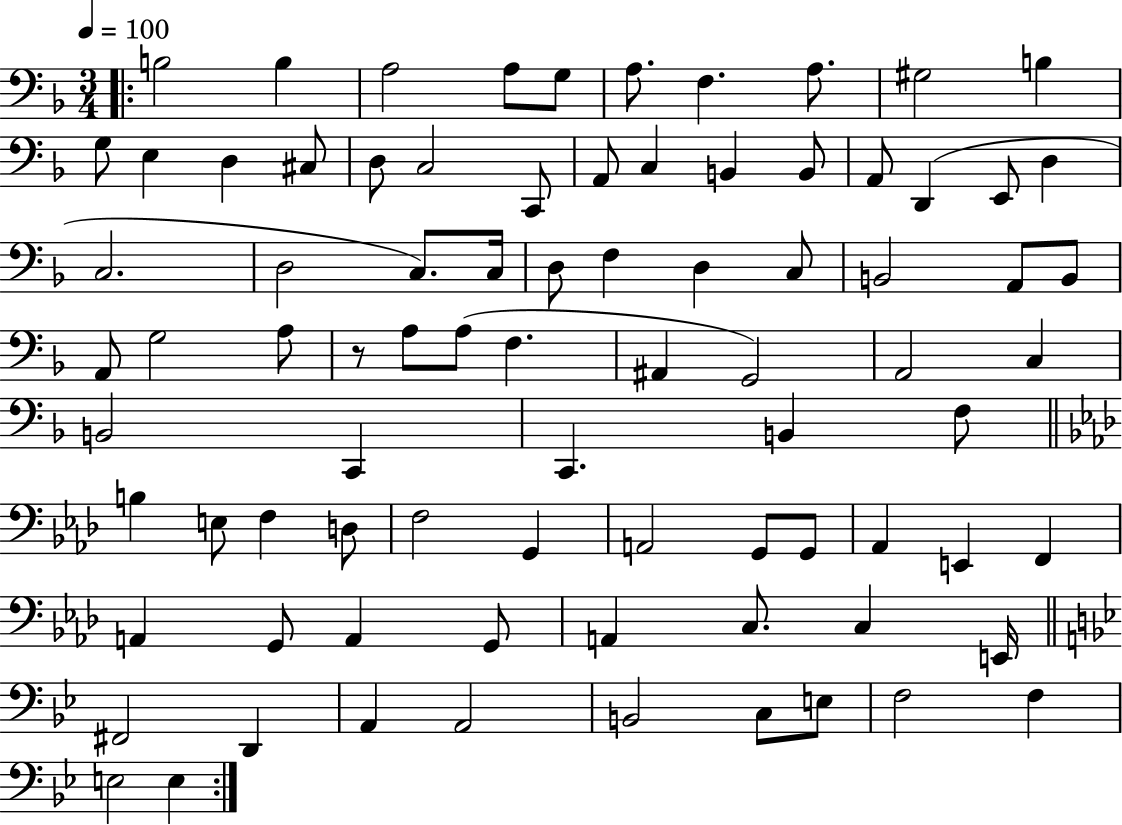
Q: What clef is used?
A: bass